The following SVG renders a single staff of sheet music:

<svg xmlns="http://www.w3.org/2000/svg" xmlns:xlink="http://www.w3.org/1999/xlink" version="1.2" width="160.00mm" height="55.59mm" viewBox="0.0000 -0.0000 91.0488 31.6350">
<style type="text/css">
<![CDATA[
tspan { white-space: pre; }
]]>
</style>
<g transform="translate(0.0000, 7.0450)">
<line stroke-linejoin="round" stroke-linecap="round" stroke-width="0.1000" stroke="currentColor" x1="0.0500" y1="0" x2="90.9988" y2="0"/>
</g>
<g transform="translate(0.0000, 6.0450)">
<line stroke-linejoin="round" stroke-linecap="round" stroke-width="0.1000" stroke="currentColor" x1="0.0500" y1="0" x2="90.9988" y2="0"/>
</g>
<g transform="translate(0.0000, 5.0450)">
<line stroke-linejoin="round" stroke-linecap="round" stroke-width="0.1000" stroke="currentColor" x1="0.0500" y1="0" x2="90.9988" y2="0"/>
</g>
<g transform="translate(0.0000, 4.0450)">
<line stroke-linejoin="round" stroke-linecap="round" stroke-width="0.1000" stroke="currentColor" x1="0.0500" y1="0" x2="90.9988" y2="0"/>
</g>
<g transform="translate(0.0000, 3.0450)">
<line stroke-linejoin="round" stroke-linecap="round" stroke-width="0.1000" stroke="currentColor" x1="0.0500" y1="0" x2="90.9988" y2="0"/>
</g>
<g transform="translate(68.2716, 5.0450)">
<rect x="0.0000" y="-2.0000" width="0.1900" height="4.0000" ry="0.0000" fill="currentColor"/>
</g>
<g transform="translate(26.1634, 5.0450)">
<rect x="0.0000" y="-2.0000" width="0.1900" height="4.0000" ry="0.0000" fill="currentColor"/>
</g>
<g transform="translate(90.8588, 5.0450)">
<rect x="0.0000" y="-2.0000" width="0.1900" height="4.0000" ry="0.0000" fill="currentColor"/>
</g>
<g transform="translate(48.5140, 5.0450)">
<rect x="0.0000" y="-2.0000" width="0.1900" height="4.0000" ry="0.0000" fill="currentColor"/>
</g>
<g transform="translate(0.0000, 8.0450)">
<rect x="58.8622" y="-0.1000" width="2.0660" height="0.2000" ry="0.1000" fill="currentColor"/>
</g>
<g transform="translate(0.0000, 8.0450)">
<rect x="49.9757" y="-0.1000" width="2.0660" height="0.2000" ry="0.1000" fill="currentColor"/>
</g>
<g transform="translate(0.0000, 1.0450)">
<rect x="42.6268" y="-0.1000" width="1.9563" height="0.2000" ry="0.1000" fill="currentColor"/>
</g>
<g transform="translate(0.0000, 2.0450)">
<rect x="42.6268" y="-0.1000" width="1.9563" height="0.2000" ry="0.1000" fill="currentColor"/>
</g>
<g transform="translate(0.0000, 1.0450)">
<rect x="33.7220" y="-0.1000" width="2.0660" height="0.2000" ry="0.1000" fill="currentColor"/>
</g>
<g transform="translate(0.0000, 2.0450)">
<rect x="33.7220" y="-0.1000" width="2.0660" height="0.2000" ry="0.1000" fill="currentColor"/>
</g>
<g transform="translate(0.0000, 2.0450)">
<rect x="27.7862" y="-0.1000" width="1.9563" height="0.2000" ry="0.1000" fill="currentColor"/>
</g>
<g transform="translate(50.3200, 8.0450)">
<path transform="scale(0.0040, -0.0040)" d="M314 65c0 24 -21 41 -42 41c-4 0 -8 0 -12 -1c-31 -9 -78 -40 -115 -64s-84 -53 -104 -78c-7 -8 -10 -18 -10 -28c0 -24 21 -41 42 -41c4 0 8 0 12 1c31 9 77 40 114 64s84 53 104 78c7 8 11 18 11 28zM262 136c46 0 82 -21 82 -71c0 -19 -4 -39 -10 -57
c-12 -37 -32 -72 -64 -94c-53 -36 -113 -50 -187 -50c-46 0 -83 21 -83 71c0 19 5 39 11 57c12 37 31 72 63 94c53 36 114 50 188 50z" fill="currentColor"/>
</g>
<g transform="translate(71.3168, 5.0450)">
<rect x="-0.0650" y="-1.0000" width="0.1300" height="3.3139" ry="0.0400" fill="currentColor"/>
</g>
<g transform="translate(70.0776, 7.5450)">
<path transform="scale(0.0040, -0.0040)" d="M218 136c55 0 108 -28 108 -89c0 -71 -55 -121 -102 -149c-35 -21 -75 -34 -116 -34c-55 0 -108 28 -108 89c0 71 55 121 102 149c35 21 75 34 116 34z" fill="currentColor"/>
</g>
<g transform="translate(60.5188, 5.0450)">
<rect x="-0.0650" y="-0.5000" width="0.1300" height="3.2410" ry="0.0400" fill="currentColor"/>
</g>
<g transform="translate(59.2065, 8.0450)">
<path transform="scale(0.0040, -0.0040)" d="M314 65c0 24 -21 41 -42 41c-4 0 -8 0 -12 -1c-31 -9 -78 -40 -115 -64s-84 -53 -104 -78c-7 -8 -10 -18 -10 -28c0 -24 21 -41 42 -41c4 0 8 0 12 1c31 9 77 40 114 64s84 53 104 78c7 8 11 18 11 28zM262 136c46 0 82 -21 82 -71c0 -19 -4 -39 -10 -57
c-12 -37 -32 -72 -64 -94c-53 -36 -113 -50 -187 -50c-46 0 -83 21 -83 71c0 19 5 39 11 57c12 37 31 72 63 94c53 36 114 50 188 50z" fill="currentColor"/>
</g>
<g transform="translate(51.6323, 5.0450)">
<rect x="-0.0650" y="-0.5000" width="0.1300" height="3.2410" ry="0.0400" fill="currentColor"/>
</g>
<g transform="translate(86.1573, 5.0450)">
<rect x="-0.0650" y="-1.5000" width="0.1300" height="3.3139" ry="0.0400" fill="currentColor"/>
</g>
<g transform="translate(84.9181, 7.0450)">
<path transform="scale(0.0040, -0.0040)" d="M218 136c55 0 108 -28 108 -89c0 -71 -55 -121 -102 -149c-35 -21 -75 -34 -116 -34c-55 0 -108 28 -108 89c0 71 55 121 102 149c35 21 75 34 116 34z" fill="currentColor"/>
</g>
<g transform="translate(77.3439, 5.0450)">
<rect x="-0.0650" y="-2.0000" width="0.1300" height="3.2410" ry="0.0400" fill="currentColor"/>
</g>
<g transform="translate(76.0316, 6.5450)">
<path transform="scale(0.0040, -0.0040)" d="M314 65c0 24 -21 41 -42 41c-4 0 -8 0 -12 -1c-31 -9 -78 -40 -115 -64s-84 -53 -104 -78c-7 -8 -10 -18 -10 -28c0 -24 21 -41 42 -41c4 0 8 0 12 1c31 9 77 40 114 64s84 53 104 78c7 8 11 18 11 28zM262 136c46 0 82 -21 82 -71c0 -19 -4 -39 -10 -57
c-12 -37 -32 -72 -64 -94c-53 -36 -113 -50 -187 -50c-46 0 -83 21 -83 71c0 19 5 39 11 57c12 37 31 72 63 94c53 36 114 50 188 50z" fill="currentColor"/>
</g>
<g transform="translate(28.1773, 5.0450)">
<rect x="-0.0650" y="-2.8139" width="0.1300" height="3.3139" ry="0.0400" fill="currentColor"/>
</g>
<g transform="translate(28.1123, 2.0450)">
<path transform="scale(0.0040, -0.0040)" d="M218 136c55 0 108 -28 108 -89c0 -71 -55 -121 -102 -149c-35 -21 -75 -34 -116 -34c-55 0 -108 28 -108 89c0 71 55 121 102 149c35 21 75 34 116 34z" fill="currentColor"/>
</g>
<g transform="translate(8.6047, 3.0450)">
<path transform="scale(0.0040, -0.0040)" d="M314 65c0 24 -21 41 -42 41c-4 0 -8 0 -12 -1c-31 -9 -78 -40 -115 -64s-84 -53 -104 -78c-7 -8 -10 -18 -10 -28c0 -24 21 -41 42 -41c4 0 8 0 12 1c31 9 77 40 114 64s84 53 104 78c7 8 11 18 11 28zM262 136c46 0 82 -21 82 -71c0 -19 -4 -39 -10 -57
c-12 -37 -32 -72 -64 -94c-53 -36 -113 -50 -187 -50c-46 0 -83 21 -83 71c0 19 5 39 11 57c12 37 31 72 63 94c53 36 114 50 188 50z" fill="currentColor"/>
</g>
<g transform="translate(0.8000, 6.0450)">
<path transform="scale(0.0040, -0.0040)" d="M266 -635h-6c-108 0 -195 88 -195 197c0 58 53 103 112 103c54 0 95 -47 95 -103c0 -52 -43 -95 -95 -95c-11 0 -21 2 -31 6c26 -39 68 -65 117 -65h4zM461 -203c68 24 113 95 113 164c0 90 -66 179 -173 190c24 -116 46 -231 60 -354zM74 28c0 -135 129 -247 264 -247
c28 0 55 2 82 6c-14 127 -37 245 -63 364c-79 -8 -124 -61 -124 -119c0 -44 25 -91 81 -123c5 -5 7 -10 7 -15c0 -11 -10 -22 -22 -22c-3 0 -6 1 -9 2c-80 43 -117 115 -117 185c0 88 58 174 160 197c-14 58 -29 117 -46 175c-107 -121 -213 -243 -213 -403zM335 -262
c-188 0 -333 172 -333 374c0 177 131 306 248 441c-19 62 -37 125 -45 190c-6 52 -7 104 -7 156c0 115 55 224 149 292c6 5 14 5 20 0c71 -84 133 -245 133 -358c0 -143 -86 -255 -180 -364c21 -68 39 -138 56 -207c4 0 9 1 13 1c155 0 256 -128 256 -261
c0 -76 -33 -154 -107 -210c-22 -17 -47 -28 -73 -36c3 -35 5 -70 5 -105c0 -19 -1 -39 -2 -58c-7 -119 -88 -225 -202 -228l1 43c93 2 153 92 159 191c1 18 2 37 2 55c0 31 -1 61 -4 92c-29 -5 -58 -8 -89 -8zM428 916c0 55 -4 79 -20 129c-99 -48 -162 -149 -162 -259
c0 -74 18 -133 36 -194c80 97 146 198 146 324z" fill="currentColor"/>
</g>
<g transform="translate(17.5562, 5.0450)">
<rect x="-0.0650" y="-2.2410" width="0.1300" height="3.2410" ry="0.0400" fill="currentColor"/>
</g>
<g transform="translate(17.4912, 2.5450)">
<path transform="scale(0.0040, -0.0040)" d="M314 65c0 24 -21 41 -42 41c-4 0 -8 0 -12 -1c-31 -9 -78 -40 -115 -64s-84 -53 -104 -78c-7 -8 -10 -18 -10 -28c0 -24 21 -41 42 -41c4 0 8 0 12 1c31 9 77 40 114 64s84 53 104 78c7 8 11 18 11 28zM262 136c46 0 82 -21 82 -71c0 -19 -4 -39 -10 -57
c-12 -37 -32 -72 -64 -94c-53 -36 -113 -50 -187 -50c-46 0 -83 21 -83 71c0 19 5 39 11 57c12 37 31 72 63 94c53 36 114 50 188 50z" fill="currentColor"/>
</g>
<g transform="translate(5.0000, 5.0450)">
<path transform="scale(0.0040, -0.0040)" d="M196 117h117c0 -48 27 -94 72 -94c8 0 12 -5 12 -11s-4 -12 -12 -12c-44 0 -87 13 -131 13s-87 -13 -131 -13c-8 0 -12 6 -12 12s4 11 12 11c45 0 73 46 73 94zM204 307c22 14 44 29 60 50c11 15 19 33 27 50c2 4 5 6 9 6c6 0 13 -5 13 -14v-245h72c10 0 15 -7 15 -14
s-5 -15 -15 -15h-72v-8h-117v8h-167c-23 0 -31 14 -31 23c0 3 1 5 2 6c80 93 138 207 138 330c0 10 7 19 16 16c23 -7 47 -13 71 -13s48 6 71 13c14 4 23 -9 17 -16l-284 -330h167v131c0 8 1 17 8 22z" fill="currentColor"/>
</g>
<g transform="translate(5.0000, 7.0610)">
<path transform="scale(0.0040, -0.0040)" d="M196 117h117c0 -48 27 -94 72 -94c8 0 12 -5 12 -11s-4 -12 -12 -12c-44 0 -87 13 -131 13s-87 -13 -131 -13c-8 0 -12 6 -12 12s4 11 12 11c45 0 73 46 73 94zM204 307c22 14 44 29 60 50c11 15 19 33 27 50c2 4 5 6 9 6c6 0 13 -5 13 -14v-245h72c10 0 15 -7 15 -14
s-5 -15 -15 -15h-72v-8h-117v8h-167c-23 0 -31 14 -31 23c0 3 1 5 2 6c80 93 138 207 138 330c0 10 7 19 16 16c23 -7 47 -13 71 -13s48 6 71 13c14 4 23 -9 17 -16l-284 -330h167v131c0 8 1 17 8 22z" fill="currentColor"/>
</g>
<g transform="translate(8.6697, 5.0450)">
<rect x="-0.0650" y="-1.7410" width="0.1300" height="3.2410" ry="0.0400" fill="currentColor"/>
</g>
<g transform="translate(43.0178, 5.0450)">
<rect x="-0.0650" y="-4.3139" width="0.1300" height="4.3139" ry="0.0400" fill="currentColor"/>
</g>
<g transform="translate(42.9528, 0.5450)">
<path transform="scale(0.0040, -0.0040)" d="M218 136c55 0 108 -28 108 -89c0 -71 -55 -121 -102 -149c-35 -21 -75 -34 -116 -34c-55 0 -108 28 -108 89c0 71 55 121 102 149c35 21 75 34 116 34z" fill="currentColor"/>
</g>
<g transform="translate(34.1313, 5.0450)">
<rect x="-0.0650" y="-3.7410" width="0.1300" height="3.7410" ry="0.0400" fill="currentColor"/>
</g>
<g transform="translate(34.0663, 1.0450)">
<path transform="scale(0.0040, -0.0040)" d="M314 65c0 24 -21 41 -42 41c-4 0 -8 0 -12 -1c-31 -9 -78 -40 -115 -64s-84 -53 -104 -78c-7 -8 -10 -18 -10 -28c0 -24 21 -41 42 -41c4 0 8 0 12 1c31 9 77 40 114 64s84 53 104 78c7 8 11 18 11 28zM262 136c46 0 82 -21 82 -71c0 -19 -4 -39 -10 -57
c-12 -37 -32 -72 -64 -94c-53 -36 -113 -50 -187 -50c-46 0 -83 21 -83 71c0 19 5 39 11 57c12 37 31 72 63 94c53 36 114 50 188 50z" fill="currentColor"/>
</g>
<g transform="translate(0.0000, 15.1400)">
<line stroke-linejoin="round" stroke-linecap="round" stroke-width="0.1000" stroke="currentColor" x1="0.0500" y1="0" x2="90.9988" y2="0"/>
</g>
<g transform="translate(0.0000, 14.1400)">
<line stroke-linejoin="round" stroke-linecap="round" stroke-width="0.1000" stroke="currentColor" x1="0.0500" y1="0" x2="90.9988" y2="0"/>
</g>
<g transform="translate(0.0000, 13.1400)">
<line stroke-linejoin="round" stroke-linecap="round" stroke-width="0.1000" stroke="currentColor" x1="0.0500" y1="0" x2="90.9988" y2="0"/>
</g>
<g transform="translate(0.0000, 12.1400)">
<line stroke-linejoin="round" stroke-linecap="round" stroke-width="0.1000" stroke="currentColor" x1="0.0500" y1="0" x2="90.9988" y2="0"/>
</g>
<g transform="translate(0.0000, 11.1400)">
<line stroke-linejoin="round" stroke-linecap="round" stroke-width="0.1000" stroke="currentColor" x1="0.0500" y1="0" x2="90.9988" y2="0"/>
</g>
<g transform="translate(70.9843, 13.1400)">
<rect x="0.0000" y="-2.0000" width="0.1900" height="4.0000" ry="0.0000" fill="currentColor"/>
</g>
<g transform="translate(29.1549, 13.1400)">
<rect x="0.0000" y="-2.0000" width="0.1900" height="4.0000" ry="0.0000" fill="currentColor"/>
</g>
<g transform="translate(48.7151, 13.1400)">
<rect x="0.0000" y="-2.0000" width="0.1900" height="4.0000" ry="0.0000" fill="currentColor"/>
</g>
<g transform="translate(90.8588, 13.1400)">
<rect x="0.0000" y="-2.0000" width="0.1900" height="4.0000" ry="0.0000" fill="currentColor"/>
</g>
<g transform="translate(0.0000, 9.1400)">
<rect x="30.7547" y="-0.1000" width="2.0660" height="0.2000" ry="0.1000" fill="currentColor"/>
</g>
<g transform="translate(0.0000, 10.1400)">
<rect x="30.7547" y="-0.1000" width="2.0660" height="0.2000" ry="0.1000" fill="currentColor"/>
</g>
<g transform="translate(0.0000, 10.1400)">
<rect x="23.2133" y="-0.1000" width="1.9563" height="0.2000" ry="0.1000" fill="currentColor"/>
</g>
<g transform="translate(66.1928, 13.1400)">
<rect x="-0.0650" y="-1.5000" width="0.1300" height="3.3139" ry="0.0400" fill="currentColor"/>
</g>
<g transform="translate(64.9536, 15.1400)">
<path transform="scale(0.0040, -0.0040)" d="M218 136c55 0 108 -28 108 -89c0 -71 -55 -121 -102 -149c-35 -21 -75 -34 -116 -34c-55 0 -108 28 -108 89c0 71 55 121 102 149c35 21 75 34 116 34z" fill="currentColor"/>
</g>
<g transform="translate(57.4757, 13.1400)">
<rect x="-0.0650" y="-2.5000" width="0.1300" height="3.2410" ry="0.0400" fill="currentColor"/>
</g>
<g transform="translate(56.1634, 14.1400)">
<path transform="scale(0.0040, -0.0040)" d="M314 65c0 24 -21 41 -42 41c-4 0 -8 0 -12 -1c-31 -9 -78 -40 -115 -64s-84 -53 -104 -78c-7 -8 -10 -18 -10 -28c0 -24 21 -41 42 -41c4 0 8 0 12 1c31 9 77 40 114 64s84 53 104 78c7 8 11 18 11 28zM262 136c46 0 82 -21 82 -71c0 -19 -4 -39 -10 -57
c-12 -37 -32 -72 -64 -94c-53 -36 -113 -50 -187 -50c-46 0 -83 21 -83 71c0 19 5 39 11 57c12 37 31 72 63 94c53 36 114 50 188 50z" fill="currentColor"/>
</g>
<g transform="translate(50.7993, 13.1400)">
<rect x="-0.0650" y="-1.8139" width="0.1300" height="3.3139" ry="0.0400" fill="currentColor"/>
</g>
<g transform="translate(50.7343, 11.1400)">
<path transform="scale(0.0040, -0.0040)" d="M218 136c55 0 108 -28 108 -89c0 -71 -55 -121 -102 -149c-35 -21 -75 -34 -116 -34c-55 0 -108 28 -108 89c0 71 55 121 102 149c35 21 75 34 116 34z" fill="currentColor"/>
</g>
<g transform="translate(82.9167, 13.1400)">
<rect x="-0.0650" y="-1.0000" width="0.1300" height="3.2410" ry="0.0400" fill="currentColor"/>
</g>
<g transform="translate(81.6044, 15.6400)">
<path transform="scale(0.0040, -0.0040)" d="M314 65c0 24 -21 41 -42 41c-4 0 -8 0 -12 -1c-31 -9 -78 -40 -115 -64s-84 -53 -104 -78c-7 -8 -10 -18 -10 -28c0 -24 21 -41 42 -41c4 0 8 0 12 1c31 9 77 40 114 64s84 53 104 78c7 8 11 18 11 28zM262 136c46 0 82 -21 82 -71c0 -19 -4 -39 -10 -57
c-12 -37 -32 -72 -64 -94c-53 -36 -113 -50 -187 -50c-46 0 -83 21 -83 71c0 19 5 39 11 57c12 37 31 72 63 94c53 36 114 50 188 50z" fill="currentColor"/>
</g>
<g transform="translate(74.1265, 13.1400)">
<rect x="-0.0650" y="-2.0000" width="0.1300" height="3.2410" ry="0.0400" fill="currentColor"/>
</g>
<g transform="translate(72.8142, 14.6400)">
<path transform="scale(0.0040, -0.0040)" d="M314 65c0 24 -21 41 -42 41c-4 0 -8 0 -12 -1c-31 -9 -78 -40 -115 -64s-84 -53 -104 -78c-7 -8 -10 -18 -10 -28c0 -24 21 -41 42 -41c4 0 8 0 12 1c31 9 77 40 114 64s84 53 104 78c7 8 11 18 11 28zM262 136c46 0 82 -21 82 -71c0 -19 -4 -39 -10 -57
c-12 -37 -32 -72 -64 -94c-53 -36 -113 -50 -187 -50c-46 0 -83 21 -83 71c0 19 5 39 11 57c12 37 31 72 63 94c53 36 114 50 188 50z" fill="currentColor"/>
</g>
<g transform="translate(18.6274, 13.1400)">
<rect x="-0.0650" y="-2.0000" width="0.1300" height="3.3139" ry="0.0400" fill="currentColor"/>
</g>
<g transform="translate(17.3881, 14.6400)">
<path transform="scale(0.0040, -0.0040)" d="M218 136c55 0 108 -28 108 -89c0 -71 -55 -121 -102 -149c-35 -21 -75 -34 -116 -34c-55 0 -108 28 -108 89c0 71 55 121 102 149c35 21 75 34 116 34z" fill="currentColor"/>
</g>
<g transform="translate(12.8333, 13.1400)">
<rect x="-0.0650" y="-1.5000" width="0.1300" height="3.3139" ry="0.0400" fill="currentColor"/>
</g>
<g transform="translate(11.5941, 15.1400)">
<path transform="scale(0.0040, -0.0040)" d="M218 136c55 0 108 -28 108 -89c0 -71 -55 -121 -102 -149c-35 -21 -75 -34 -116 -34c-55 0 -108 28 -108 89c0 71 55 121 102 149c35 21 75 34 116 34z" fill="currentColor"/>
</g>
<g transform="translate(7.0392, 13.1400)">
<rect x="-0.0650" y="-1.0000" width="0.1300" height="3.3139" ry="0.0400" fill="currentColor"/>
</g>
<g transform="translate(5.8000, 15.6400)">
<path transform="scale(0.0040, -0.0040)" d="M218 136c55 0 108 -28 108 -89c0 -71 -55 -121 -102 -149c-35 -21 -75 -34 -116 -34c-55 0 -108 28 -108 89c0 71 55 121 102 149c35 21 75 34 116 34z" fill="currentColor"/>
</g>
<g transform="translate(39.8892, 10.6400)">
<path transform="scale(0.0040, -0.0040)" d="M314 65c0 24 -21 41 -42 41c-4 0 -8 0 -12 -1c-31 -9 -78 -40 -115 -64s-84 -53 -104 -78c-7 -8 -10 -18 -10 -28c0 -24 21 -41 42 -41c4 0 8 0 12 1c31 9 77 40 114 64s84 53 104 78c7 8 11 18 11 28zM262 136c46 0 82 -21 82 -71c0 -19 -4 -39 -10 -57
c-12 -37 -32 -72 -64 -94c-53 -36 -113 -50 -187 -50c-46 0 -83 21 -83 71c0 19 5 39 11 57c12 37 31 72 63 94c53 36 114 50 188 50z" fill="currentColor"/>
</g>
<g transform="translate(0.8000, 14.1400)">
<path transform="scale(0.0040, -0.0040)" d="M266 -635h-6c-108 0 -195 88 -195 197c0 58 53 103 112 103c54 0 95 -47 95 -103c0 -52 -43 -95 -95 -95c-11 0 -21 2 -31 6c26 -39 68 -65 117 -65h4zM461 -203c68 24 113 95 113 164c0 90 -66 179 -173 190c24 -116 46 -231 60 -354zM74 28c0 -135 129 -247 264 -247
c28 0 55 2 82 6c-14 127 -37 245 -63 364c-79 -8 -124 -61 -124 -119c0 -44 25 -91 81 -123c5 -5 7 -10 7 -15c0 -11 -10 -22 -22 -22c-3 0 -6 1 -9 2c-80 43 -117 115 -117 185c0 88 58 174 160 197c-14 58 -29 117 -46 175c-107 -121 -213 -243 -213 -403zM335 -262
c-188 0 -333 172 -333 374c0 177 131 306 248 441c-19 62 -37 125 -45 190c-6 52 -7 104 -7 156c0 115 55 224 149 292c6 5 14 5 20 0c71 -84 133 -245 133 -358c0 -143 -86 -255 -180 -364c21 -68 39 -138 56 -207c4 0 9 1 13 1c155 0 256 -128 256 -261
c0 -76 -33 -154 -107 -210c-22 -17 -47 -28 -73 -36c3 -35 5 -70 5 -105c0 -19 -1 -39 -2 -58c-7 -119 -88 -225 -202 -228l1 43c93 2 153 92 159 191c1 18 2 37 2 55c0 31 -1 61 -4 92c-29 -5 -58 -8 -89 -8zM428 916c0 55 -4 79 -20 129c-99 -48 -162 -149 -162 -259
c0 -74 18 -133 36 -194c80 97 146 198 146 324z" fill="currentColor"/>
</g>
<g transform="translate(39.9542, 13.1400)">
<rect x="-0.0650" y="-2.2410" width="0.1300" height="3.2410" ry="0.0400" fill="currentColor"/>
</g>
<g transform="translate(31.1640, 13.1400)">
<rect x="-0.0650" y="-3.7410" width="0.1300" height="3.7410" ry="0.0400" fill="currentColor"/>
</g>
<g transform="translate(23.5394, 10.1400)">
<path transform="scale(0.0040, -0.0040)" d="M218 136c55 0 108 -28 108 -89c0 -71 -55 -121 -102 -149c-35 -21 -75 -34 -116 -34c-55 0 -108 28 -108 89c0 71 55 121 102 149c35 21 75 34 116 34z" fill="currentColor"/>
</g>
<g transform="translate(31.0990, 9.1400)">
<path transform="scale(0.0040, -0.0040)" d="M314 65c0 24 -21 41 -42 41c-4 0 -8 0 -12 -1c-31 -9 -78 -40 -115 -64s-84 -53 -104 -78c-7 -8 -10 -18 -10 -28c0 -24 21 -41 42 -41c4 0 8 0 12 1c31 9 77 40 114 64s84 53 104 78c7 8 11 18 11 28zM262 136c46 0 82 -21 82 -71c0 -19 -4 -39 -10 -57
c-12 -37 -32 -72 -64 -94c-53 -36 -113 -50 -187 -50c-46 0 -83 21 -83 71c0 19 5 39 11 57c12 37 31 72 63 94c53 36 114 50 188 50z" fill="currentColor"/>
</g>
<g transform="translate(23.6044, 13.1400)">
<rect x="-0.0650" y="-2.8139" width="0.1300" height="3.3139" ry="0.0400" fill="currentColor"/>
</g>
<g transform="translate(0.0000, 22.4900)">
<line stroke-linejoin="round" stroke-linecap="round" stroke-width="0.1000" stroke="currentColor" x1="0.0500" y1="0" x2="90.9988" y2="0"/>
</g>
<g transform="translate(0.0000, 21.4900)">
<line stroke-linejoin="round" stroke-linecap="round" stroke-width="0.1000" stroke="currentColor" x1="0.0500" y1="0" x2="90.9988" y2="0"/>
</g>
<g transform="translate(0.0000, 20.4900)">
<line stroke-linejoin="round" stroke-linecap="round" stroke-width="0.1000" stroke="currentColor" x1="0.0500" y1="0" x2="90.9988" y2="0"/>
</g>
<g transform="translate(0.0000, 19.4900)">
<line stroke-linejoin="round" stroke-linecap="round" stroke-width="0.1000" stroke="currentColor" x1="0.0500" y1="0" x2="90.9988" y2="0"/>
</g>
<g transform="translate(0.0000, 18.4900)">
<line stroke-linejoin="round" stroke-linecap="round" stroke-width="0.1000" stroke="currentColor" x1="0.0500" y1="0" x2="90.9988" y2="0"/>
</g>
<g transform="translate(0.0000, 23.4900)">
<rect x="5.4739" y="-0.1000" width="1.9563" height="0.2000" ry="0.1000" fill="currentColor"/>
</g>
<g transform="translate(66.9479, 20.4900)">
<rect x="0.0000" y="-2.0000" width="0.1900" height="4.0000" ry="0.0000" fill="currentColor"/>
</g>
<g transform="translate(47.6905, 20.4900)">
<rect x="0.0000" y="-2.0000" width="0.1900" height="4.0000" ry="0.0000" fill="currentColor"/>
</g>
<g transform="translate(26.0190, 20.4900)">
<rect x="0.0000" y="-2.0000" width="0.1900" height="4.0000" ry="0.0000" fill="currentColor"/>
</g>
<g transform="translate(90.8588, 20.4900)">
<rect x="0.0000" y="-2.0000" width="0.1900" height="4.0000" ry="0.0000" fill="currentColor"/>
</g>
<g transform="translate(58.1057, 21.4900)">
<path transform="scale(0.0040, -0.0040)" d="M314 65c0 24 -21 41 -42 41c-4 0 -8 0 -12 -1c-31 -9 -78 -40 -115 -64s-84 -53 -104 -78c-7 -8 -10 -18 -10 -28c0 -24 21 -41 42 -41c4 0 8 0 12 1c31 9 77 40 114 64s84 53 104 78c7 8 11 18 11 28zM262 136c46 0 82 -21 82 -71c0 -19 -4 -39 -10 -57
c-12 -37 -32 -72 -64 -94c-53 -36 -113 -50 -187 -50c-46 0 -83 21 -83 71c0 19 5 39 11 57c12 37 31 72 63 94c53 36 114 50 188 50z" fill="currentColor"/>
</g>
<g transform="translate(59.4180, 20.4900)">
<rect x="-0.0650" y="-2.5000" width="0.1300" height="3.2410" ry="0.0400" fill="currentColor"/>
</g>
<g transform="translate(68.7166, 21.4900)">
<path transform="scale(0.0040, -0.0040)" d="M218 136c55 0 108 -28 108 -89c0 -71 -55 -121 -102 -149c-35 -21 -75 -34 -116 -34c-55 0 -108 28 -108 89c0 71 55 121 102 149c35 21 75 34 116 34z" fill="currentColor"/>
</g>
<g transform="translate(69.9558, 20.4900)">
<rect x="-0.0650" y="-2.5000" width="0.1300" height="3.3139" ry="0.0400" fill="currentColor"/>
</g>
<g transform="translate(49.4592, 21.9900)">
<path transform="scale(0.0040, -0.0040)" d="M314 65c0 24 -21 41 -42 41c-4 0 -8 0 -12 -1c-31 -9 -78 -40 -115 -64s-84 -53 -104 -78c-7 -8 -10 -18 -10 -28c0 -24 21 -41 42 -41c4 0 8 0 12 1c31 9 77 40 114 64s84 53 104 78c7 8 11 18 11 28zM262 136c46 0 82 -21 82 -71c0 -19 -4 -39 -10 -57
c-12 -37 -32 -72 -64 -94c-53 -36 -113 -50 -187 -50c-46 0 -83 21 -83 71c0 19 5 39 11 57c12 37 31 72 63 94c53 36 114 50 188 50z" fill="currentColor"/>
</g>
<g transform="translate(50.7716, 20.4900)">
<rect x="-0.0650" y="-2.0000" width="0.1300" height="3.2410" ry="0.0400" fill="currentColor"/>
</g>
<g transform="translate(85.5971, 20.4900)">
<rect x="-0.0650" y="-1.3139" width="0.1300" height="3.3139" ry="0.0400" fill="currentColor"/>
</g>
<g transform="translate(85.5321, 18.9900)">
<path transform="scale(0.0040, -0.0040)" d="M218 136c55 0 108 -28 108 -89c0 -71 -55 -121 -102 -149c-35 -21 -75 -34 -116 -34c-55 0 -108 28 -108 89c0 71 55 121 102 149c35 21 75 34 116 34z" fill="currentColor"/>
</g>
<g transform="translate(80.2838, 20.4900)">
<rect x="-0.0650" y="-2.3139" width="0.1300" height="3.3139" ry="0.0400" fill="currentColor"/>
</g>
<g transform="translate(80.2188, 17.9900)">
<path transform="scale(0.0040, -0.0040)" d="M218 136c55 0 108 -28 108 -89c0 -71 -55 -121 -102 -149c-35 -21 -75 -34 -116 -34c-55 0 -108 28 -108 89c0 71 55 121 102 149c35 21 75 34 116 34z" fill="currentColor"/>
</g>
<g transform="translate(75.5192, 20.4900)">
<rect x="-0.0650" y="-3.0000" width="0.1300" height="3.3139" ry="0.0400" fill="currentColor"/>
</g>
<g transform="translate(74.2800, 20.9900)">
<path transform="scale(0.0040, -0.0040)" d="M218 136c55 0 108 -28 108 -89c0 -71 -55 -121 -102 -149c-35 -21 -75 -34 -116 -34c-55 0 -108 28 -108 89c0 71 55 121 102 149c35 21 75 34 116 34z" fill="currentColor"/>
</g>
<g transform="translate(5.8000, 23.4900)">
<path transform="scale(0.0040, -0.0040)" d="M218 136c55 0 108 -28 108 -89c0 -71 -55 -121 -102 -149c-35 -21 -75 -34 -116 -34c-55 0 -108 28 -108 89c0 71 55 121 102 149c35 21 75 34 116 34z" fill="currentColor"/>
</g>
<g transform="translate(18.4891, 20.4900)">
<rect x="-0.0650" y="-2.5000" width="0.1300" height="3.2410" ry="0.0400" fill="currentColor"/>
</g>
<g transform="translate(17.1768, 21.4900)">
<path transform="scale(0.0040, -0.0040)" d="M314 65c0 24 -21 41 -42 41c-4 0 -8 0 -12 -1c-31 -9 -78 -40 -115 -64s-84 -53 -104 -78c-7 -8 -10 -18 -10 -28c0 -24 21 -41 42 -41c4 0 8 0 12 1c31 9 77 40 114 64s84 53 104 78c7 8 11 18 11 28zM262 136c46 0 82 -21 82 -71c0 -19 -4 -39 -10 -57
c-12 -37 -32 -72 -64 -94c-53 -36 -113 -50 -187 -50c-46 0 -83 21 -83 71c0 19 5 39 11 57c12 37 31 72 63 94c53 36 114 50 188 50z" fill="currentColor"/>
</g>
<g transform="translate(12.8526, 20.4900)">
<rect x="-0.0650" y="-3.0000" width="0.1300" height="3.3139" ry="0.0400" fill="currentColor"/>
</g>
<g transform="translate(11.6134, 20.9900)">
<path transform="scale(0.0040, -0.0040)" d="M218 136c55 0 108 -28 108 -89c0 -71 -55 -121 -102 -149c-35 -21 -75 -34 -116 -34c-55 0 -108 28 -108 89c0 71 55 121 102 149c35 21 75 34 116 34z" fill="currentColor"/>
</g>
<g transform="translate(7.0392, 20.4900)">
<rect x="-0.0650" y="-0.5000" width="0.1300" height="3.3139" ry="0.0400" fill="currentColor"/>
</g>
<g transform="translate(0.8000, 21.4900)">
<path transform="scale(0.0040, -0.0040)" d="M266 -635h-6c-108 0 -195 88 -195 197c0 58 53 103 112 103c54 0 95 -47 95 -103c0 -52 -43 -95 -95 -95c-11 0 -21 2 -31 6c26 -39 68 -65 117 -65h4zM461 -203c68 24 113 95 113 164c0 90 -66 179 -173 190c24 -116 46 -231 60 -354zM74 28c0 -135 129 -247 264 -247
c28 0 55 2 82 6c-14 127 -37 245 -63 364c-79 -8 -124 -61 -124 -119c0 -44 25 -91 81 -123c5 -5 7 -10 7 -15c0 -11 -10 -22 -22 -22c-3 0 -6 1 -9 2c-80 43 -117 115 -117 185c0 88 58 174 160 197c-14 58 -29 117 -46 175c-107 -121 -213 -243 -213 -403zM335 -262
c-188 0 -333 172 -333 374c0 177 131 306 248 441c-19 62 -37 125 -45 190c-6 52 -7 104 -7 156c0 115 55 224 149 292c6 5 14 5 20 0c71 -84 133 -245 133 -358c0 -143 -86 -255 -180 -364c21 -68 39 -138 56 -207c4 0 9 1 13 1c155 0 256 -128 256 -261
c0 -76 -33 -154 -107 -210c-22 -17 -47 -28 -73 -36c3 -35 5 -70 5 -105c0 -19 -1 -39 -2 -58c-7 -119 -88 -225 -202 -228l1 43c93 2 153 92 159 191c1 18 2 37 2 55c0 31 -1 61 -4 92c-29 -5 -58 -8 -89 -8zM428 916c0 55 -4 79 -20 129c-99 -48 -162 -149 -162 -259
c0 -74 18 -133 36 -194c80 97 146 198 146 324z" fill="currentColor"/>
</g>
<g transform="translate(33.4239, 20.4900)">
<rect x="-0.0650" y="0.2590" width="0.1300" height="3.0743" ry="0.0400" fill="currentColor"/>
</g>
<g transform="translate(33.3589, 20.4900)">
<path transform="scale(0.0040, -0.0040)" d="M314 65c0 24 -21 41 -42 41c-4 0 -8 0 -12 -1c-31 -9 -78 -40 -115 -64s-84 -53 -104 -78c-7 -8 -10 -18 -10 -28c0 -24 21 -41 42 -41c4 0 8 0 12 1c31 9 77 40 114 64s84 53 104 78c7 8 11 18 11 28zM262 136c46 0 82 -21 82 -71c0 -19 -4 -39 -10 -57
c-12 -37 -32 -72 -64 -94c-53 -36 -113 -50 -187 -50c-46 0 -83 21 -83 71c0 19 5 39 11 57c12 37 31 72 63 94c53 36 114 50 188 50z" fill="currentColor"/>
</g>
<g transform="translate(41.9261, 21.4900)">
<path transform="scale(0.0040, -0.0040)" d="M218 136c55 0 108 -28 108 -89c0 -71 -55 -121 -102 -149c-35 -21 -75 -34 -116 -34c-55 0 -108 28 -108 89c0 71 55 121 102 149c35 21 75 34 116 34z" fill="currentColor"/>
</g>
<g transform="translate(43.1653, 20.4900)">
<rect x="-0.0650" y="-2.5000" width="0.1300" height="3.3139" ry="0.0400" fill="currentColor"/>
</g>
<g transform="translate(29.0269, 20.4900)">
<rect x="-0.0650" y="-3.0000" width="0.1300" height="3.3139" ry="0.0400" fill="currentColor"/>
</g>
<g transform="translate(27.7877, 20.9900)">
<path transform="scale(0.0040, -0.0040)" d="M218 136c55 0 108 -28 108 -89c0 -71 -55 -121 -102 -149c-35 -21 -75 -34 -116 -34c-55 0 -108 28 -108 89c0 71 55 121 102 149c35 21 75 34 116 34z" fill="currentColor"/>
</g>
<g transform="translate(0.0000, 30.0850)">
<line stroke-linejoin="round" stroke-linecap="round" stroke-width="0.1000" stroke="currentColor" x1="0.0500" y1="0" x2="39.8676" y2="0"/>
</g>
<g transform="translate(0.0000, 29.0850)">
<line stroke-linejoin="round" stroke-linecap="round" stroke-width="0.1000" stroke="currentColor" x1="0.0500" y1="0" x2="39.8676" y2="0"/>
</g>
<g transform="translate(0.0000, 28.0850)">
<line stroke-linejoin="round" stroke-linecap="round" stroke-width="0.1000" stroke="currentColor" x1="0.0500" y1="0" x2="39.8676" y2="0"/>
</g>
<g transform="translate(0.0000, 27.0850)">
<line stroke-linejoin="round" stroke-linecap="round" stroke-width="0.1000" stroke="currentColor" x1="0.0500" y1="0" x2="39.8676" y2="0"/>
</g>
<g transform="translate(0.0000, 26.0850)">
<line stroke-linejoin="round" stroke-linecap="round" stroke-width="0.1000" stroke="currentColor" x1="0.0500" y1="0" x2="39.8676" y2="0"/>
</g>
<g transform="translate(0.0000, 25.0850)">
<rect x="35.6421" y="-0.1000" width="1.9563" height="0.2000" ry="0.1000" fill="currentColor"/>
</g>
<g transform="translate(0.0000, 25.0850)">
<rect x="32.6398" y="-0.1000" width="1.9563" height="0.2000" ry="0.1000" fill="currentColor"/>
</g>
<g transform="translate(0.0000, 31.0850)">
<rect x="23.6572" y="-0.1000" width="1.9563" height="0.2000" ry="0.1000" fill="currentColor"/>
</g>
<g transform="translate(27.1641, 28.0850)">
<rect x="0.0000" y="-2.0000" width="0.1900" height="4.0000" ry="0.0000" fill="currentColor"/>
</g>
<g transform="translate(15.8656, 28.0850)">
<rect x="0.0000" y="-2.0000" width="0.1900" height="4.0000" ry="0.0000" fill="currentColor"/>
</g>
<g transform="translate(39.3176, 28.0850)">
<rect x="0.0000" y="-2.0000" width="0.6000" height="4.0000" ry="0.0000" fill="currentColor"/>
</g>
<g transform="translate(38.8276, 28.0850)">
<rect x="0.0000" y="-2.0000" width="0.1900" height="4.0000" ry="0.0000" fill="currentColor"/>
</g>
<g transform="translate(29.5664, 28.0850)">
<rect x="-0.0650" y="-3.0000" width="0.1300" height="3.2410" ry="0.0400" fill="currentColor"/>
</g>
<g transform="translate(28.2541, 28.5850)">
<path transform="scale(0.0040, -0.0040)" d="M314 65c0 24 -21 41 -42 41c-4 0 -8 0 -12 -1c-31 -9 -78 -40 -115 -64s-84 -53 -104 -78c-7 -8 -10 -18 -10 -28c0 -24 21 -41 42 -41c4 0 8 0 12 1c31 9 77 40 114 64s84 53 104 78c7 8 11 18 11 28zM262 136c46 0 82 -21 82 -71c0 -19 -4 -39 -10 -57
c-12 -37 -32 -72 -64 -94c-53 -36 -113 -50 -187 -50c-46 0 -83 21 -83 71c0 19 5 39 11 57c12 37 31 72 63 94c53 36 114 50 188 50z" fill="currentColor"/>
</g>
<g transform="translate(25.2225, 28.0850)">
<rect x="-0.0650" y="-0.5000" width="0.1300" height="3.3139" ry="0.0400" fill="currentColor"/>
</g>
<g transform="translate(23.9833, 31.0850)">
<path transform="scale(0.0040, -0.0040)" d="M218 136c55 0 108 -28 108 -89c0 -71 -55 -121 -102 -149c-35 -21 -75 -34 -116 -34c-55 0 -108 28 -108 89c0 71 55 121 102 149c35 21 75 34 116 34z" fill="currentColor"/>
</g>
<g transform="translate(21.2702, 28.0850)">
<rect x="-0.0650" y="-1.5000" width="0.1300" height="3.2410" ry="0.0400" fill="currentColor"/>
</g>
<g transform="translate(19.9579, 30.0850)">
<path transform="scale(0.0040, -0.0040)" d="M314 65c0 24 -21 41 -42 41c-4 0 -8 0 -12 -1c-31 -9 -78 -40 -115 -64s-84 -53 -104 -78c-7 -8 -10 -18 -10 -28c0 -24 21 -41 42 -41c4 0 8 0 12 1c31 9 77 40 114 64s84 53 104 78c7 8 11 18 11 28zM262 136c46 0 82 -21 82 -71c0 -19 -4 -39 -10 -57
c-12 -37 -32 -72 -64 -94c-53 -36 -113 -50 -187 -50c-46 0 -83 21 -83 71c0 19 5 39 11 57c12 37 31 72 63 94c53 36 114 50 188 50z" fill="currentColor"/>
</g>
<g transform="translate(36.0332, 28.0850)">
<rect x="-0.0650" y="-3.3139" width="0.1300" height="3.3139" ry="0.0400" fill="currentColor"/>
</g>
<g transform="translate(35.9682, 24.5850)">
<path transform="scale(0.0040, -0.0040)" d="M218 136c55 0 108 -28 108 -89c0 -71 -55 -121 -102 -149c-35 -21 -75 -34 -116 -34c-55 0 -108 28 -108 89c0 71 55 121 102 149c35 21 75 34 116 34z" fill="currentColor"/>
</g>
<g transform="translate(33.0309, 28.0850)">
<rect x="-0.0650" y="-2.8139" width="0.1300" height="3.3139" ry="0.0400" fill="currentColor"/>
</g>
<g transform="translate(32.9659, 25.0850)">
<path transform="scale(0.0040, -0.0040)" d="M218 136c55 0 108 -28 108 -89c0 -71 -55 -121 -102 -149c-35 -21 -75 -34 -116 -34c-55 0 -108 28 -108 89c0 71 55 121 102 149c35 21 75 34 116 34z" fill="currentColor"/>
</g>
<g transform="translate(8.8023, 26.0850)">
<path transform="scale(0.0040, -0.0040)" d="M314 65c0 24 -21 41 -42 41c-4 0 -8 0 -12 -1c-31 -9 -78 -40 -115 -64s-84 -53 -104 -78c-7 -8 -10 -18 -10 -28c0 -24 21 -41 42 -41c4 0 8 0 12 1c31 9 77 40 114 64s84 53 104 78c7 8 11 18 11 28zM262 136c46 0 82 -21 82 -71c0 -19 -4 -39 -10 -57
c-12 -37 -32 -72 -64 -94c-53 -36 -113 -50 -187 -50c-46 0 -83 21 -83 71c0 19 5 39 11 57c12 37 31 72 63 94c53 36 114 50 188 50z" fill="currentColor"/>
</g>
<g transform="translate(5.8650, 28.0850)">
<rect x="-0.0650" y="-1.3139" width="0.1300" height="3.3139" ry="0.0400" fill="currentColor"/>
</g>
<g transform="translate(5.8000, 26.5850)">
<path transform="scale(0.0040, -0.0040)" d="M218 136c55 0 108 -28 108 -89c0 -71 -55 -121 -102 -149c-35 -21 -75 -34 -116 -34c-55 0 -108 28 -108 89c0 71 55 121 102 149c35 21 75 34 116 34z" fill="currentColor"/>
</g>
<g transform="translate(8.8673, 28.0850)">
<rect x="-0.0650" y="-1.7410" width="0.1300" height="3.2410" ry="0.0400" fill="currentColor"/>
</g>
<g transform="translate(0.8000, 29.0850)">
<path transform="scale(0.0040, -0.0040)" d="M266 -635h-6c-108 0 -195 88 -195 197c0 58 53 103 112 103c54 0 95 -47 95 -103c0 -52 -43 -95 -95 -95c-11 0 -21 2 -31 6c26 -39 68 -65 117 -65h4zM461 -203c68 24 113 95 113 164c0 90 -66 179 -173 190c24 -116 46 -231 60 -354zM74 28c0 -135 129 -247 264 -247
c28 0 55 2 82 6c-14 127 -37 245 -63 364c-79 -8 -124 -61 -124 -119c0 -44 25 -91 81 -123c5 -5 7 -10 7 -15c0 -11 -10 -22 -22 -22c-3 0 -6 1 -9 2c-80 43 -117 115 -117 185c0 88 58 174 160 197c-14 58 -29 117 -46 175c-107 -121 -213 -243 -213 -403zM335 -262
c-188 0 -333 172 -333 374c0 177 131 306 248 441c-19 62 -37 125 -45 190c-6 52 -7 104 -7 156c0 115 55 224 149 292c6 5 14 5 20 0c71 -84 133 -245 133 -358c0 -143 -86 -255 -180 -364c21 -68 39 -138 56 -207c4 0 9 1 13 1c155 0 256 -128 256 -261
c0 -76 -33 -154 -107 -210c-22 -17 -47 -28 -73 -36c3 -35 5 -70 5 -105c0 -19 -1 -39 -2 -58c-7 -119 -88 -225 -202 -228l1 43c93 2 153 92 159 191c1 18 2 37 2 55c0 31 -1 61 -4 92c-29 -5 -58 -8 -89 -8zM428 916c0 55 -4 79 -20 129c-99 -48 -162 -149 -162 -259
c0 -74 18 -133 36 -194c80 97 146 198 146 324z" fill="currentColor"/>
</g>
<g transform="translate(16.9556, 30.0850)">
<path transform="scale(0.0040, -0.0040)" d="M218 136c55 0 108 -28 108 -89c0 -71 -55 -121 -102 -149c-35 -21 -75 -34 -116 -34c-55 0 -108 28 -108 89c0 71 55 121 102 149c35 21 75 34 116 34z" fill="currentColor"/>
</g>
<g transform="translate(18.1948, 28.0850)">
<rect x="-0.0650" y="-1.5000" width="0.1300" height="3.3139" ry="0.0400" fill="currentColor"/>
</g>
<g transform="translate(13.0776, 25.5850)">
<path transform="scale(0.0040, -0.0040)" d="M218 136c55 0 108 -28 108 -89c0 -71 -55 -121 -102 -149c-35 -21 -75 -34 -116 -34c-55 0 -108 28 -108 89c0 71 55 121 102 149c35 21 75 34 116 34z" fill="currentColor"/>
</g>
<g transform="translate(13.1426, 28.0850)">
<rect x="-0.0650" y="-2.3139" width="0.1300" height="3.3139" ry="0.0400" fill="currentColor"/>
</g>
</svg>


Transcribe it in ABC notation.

X:1
T:
M:4/4
L:1/8
K:C
f4 g4 | a2 c'4 d'2 | C4 C4 | D2 F4 E2 |
D2 E2 F2 a2 | c'4 g4 | f2 G4 E2 | F4 D4 |
C2 A2 G4 | A2 B4 G2 | F4 G4 | G2 A2 g2 e2 |
e2 f4 g2 | E2 E4 C2 | A4 a2 b2 |]